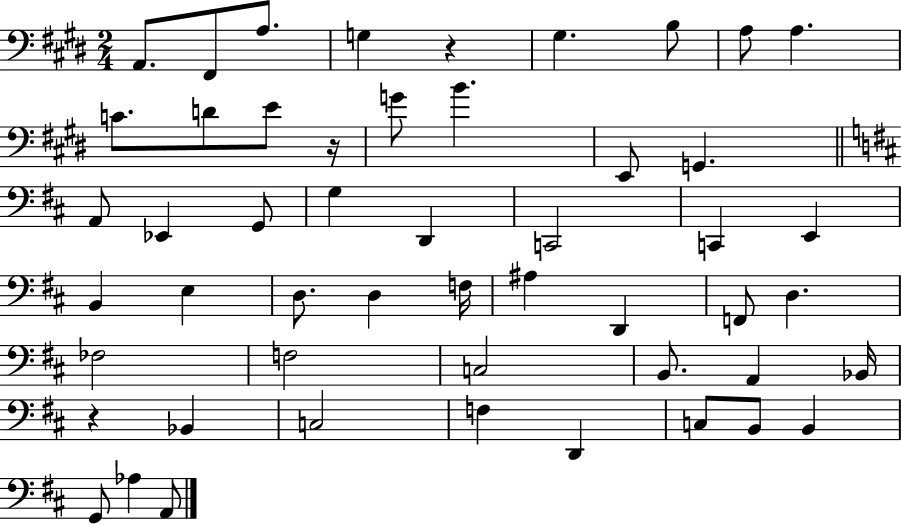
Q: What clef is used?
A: bass